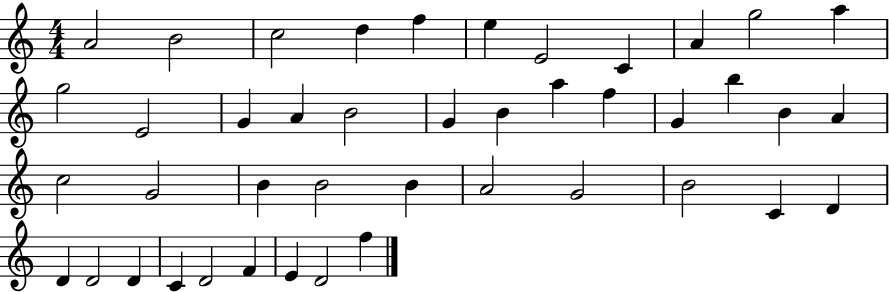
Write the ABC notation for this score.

X:1
T:
M:4/4
L:1/8
K:C
A4 B4 | c4 d2 f2 | e2 E4 C2 | A2 g4 a2 |
g4 E4 | G2 A2 B4 | G2 B2 a2 f2 | G2 b2 B2 A2 |
c4 G4 | B2 B4 B2 | A4 G4 | B4 C2 D2 |
D2 D4 D2 | C2 D4 F2 | E2 D4 f2 |]